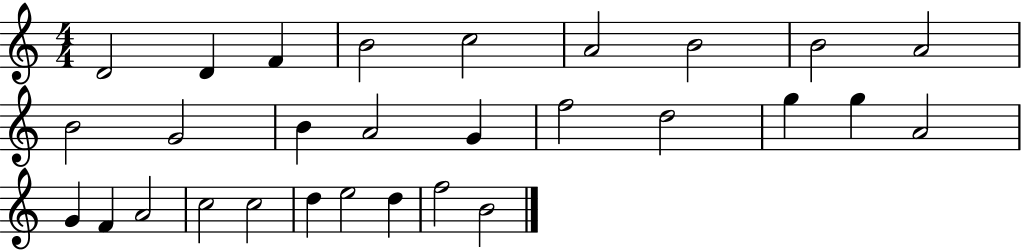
X:1
T:
M:4/4
L:1/8
K:C
D4 D2 F2 | B4 c4 | A4 B4 | B4 A4 |
B4 G4 | B2 A4 G2 | f4 d4 | g2 g2 A4 |
G2 F2 A4 | c4 c4 | d2 e4 d2 | f4 B4 |]